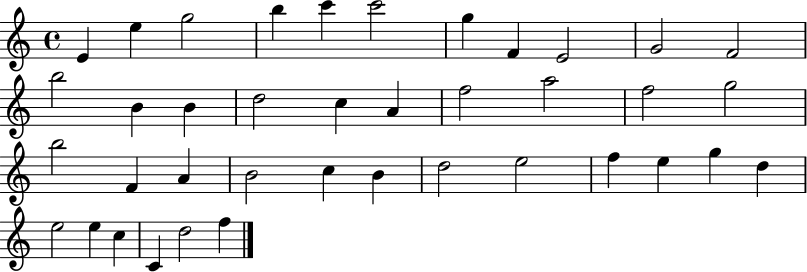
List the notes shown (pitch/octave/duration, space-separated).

E4/q E5/q G5/h B5/q C6/q C6/h G5/q F4/q E4/h G4/h F4/h B5/h B4/q B4/q D5/h C5/q A4/q F5/h A5/h F5/h G5/h B5/h F4/q A4/q B4/h C5/q B4/q D5/h E5/h F5/q E5/q G5/q D5/q E5/h E5/q C5/q C4/q D5/h F5/q